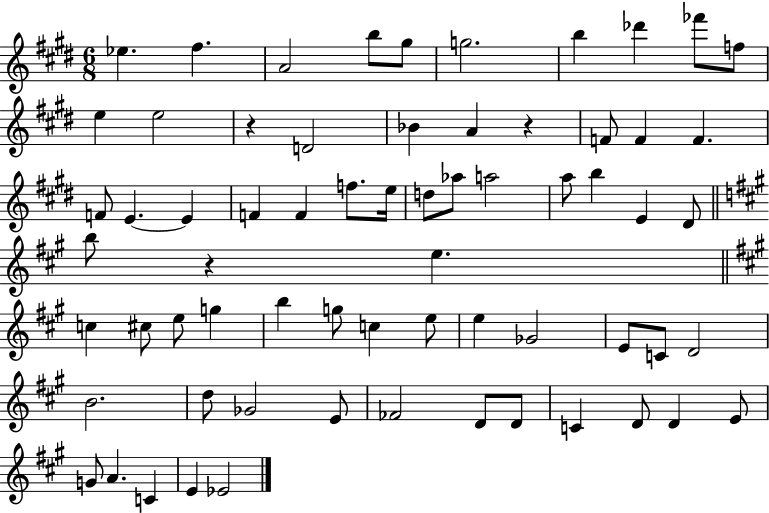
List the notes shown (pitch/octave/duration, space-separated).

Eb5/q. F#5/q. A4/h B5/e G#5/e G5/h. B5/q Db6/q Fb6/e F5/e E5/q E5/h R/q D4/h Bb4/q A4/q R/q F4/e F4/q F4/q. F4/e E4/q. E4/q F4/q F4/q F5/e. E5/s D5/e Ab5/e A5/h A5/e B5/q E4/q D#4/e B5/e R/q E5/q. C5/q C#5/e E5/e G5/q B5/q G5/e C5/q E5/e E5/q Gb4/h E4/e C4/e D4/h B4/h. D5/e Gb4/h E4/e Fb4/h D4/e D4/e C4/q D4/e D4/q E4/e G4/e A4/q. C4/q E4/q Eb4/h